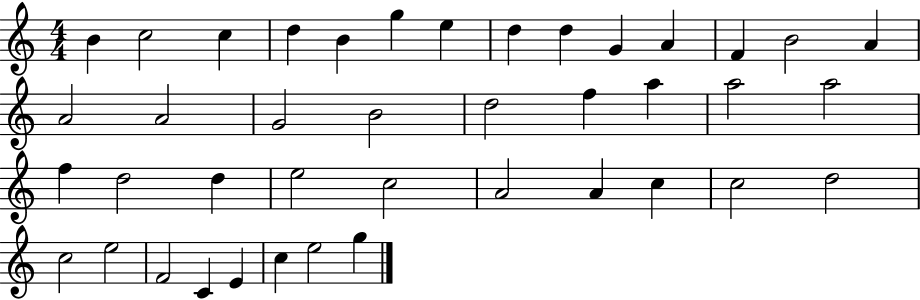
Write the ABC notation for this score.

X:1
T:
M:4/4
L:1/8
K:C
B2 c4 c2 | d2 B2 g2 e2 | d2 d2 G2 A2 | F2 B4 A2 |
A4 A4 | G4 B4 | d4 f2 a2 | a4 a4 |
f2 d4 d2 | e4 c4 | A4 A2 c2 | c4 d4 |
c4 e4 | F4 C2 E2 | c2 e4 g2 |]